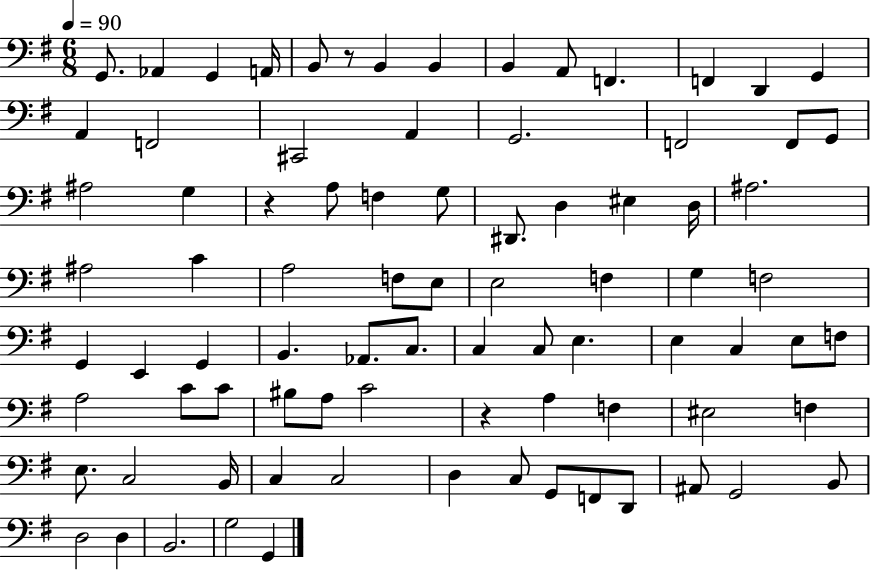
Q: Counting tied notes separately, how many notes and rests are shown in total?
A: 84